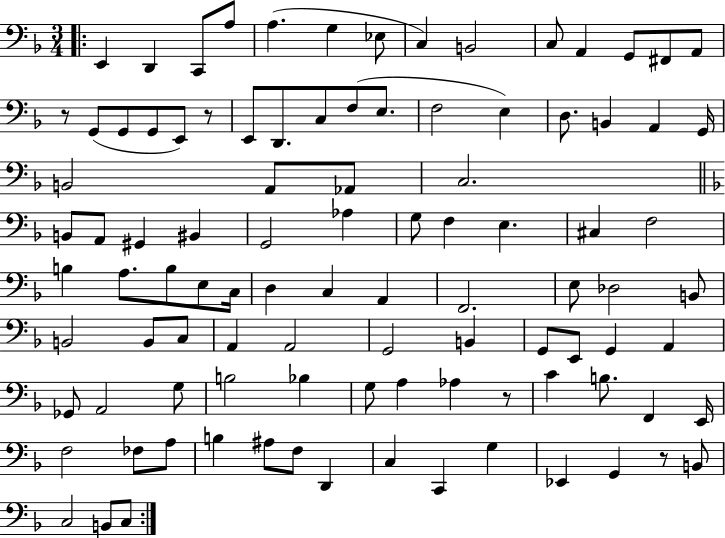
{
  \clef bass
  \numericTimeSignature
  \time 3/4
  \key f \major
  \repeat volta 2 { \bar ".|:" e,4 d,4 c,8 a8 | a4.( g4 ees8 | c4) b,2 | c8 a,4 g,8 fis,8 a,8 | \break r8 g,8( g,8 g,8 e,8) r8 | e,8 d,8. c8 f8( e8. | f2 e4) | d8. b,4 a,4 g,16 | \break b,2 a,8 aes,8 | c2. | \bar "||" \break \key d \minor b,8 a,8 gis,4 bis,4 | g,2 aes4 | g8 f4 e4. | cis4 f2 | \break b4 a8. b8 e8 c16 | d4 c4 a,4 | f,2. | e8 des2 b,8 | \break b,2 b,8 c8 | a,4 a,2 | g,2 b,4 | g,8 e,8 g,4 a,4 | \break ges,8 a,2 g8 | b2 bes4 | g8 a4 aes4 r8 | c'4 b8. f,4 e,16 | \break f2 fes8 a8 | b4 ais8 f8 d,4 | c4 c,4 g4 | ees,4 g,4 r8 b,8 | \break c2 b,8 c8 | }
}